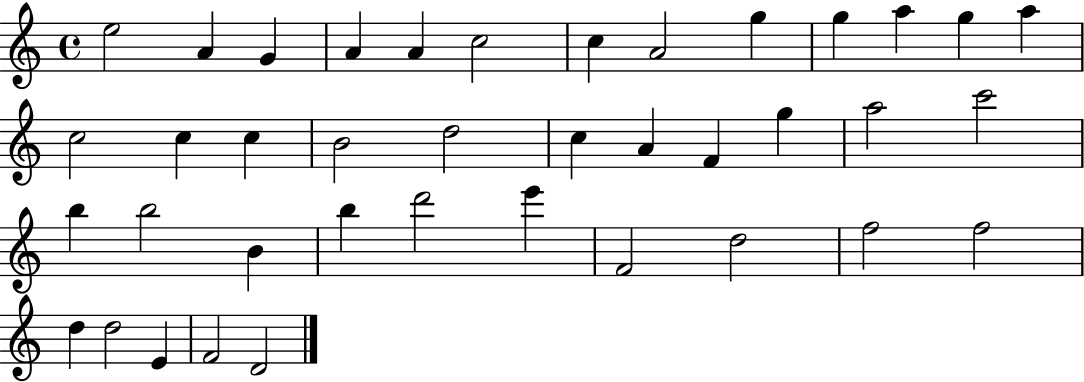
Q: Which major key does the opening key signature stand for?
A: C major